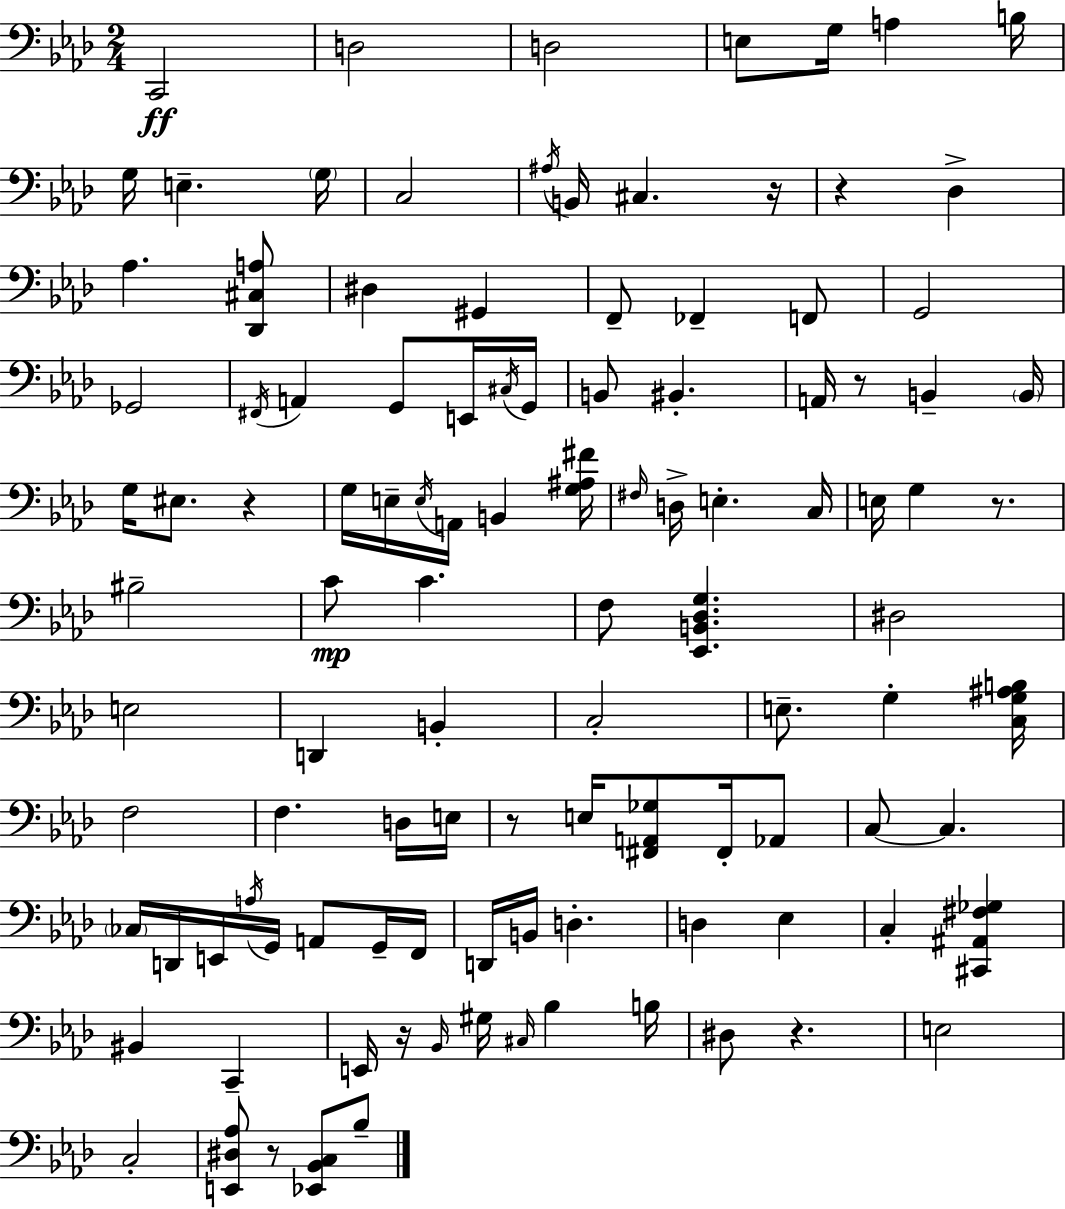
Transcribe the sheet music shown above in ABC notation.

X:1
T:
M:2/4
L:1/8
K:Fm clef=bass
!ff!C,,4 | =D,4 | =D,4 | =E, G,/2 =A,2 =B,/2 |
G,/2 !tenuto!=E,3 G,/2 | C,4 | {/^A,/2} =B,,/2 ^C,3 z/2 | z2 !accent!D,2 |
A,3 [D,,^C,=A,] | ^D,2 ^G,,2 | !tenuto!F,, !tenuto!_F,,2 =F,, | G,,4 |
_G,,4 | {/^F,,/2} =A,,2 G,, =E,,/2 {/^C,/2} G,,/2 | =B,, .^B,,3 | =A,,/2 z !tenuto!=B,,2 =B,,/2 |
G,/2 ^E,3/2 z2 | G,/2 !tenuto!=E,/2 {/=E,/2} =A,,/2 =B,,2 [G,^A,^F]/2 | {^F,/2} !accent!=D,/2 .=E,3 C,/2 | =E,/2 G,2 z3/2 |
!tenuto!^B,4 | !mp!C C3 | F, [E,,=B,,D,G,]3 | ^D,4 |
=E,4 | =D,,2 .=B,,2 | .C,4 | !tenuto!=E,3/2 .G,2 [C,G,^A,=B,]/2 |
F,4 | F,3 =D,/2 =E,/2 | z =E,/2 [^F,,=A,,_G,] .^F,,/2 _A,, | C,- C,3 |
_C,/2 =D,,/2 =E,,/2 {/=A,/2} G,,/2 =A,, !tenuto!G,,/2 F,,/2 | =D,,/2 =B,,/2 .=D,3 | =D,2 E,2 | .C,2 [^C,,^A,,^F,_G,]2 |
^B,,2 !tenuto!C,,2 | =E,,/2 z/2 {B,,/2} ^G,/2 {^C,/2} B,2 =B,/2 | ^D, z3 | =E,4 |
.C,4 | [=E,,^D,A,] z [_E,,B,,C,] !tenuto!B, |]